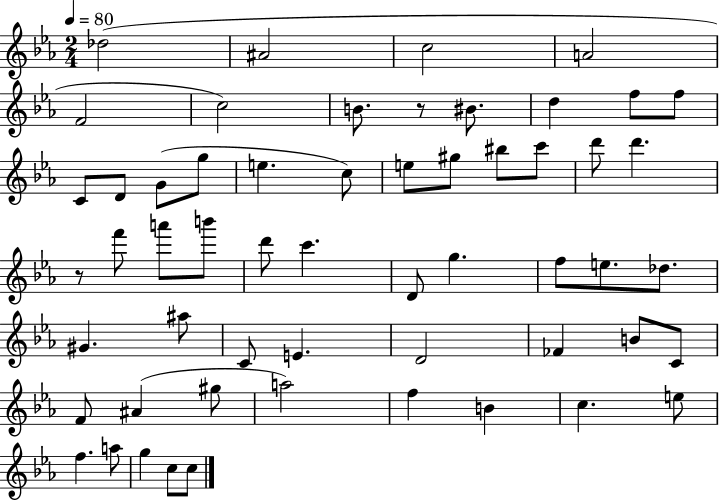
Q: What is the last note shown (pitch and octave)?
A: C5